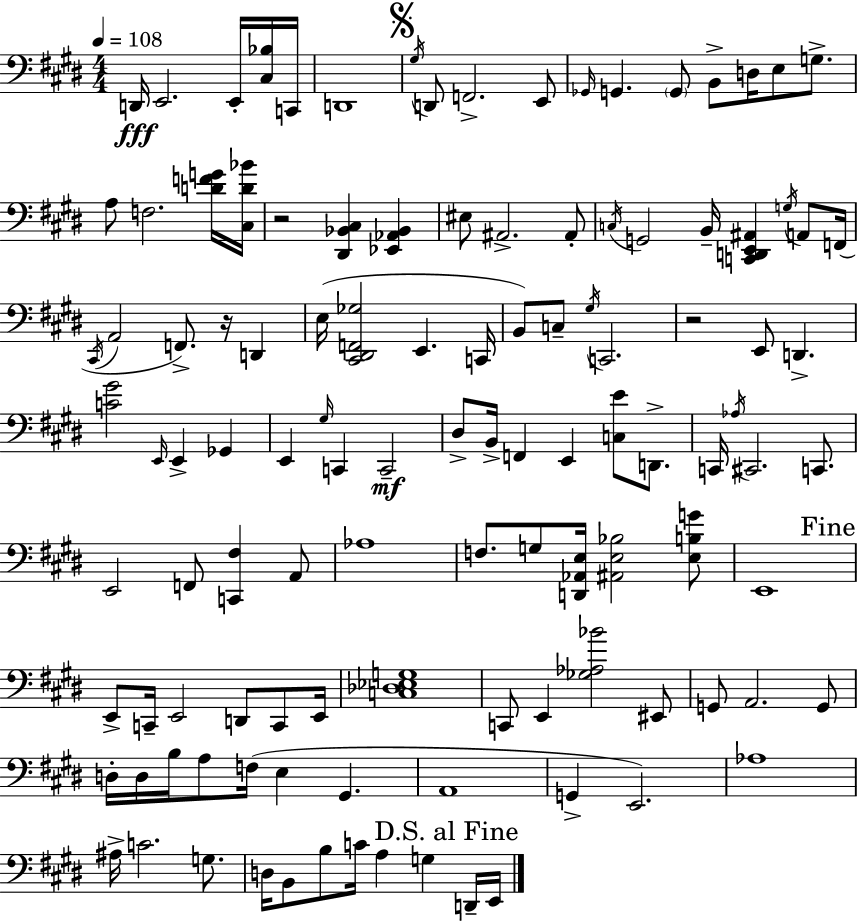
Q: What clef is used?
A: bass